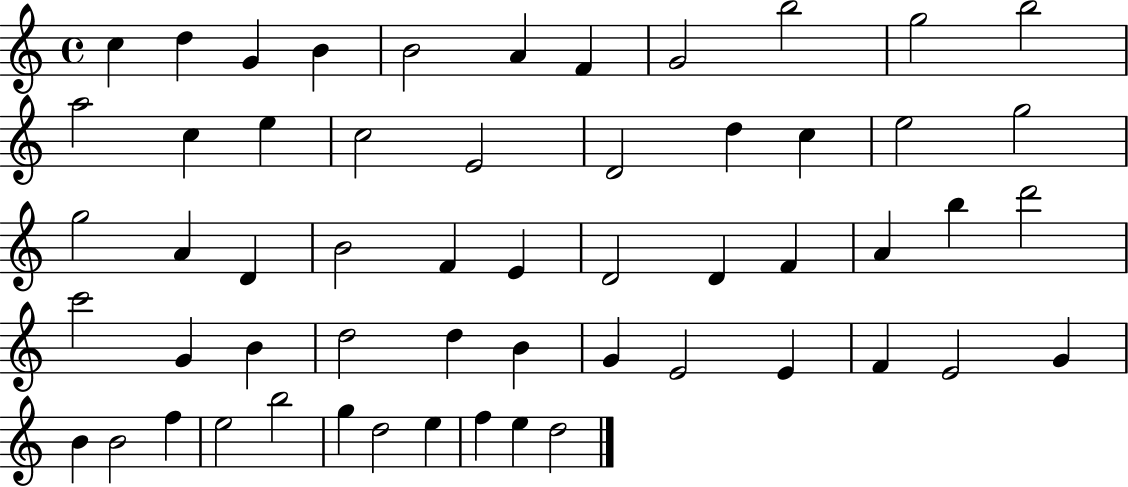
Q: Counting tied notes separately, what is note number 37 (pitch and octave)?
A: D5